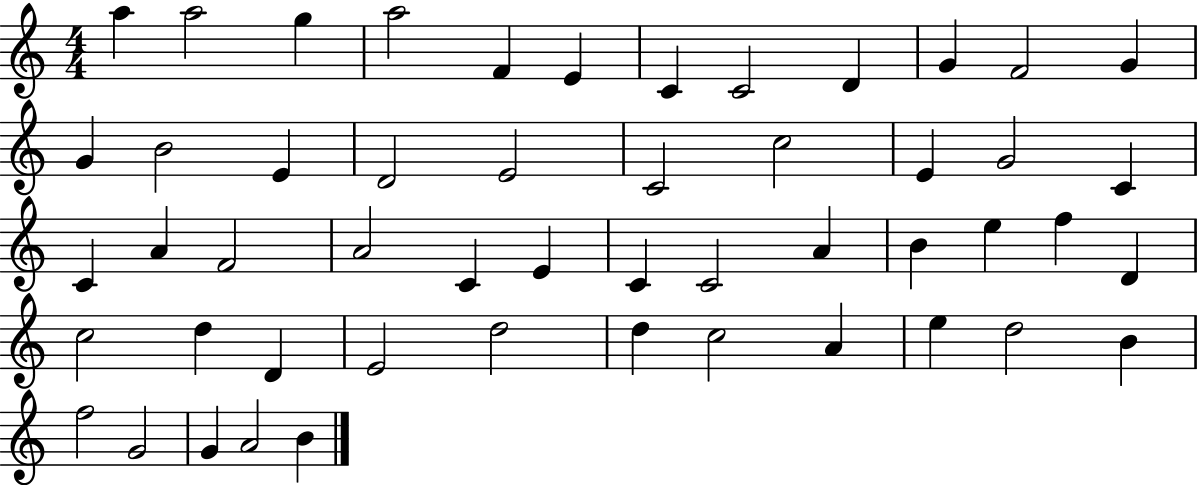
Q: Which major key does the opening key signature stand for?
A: C major